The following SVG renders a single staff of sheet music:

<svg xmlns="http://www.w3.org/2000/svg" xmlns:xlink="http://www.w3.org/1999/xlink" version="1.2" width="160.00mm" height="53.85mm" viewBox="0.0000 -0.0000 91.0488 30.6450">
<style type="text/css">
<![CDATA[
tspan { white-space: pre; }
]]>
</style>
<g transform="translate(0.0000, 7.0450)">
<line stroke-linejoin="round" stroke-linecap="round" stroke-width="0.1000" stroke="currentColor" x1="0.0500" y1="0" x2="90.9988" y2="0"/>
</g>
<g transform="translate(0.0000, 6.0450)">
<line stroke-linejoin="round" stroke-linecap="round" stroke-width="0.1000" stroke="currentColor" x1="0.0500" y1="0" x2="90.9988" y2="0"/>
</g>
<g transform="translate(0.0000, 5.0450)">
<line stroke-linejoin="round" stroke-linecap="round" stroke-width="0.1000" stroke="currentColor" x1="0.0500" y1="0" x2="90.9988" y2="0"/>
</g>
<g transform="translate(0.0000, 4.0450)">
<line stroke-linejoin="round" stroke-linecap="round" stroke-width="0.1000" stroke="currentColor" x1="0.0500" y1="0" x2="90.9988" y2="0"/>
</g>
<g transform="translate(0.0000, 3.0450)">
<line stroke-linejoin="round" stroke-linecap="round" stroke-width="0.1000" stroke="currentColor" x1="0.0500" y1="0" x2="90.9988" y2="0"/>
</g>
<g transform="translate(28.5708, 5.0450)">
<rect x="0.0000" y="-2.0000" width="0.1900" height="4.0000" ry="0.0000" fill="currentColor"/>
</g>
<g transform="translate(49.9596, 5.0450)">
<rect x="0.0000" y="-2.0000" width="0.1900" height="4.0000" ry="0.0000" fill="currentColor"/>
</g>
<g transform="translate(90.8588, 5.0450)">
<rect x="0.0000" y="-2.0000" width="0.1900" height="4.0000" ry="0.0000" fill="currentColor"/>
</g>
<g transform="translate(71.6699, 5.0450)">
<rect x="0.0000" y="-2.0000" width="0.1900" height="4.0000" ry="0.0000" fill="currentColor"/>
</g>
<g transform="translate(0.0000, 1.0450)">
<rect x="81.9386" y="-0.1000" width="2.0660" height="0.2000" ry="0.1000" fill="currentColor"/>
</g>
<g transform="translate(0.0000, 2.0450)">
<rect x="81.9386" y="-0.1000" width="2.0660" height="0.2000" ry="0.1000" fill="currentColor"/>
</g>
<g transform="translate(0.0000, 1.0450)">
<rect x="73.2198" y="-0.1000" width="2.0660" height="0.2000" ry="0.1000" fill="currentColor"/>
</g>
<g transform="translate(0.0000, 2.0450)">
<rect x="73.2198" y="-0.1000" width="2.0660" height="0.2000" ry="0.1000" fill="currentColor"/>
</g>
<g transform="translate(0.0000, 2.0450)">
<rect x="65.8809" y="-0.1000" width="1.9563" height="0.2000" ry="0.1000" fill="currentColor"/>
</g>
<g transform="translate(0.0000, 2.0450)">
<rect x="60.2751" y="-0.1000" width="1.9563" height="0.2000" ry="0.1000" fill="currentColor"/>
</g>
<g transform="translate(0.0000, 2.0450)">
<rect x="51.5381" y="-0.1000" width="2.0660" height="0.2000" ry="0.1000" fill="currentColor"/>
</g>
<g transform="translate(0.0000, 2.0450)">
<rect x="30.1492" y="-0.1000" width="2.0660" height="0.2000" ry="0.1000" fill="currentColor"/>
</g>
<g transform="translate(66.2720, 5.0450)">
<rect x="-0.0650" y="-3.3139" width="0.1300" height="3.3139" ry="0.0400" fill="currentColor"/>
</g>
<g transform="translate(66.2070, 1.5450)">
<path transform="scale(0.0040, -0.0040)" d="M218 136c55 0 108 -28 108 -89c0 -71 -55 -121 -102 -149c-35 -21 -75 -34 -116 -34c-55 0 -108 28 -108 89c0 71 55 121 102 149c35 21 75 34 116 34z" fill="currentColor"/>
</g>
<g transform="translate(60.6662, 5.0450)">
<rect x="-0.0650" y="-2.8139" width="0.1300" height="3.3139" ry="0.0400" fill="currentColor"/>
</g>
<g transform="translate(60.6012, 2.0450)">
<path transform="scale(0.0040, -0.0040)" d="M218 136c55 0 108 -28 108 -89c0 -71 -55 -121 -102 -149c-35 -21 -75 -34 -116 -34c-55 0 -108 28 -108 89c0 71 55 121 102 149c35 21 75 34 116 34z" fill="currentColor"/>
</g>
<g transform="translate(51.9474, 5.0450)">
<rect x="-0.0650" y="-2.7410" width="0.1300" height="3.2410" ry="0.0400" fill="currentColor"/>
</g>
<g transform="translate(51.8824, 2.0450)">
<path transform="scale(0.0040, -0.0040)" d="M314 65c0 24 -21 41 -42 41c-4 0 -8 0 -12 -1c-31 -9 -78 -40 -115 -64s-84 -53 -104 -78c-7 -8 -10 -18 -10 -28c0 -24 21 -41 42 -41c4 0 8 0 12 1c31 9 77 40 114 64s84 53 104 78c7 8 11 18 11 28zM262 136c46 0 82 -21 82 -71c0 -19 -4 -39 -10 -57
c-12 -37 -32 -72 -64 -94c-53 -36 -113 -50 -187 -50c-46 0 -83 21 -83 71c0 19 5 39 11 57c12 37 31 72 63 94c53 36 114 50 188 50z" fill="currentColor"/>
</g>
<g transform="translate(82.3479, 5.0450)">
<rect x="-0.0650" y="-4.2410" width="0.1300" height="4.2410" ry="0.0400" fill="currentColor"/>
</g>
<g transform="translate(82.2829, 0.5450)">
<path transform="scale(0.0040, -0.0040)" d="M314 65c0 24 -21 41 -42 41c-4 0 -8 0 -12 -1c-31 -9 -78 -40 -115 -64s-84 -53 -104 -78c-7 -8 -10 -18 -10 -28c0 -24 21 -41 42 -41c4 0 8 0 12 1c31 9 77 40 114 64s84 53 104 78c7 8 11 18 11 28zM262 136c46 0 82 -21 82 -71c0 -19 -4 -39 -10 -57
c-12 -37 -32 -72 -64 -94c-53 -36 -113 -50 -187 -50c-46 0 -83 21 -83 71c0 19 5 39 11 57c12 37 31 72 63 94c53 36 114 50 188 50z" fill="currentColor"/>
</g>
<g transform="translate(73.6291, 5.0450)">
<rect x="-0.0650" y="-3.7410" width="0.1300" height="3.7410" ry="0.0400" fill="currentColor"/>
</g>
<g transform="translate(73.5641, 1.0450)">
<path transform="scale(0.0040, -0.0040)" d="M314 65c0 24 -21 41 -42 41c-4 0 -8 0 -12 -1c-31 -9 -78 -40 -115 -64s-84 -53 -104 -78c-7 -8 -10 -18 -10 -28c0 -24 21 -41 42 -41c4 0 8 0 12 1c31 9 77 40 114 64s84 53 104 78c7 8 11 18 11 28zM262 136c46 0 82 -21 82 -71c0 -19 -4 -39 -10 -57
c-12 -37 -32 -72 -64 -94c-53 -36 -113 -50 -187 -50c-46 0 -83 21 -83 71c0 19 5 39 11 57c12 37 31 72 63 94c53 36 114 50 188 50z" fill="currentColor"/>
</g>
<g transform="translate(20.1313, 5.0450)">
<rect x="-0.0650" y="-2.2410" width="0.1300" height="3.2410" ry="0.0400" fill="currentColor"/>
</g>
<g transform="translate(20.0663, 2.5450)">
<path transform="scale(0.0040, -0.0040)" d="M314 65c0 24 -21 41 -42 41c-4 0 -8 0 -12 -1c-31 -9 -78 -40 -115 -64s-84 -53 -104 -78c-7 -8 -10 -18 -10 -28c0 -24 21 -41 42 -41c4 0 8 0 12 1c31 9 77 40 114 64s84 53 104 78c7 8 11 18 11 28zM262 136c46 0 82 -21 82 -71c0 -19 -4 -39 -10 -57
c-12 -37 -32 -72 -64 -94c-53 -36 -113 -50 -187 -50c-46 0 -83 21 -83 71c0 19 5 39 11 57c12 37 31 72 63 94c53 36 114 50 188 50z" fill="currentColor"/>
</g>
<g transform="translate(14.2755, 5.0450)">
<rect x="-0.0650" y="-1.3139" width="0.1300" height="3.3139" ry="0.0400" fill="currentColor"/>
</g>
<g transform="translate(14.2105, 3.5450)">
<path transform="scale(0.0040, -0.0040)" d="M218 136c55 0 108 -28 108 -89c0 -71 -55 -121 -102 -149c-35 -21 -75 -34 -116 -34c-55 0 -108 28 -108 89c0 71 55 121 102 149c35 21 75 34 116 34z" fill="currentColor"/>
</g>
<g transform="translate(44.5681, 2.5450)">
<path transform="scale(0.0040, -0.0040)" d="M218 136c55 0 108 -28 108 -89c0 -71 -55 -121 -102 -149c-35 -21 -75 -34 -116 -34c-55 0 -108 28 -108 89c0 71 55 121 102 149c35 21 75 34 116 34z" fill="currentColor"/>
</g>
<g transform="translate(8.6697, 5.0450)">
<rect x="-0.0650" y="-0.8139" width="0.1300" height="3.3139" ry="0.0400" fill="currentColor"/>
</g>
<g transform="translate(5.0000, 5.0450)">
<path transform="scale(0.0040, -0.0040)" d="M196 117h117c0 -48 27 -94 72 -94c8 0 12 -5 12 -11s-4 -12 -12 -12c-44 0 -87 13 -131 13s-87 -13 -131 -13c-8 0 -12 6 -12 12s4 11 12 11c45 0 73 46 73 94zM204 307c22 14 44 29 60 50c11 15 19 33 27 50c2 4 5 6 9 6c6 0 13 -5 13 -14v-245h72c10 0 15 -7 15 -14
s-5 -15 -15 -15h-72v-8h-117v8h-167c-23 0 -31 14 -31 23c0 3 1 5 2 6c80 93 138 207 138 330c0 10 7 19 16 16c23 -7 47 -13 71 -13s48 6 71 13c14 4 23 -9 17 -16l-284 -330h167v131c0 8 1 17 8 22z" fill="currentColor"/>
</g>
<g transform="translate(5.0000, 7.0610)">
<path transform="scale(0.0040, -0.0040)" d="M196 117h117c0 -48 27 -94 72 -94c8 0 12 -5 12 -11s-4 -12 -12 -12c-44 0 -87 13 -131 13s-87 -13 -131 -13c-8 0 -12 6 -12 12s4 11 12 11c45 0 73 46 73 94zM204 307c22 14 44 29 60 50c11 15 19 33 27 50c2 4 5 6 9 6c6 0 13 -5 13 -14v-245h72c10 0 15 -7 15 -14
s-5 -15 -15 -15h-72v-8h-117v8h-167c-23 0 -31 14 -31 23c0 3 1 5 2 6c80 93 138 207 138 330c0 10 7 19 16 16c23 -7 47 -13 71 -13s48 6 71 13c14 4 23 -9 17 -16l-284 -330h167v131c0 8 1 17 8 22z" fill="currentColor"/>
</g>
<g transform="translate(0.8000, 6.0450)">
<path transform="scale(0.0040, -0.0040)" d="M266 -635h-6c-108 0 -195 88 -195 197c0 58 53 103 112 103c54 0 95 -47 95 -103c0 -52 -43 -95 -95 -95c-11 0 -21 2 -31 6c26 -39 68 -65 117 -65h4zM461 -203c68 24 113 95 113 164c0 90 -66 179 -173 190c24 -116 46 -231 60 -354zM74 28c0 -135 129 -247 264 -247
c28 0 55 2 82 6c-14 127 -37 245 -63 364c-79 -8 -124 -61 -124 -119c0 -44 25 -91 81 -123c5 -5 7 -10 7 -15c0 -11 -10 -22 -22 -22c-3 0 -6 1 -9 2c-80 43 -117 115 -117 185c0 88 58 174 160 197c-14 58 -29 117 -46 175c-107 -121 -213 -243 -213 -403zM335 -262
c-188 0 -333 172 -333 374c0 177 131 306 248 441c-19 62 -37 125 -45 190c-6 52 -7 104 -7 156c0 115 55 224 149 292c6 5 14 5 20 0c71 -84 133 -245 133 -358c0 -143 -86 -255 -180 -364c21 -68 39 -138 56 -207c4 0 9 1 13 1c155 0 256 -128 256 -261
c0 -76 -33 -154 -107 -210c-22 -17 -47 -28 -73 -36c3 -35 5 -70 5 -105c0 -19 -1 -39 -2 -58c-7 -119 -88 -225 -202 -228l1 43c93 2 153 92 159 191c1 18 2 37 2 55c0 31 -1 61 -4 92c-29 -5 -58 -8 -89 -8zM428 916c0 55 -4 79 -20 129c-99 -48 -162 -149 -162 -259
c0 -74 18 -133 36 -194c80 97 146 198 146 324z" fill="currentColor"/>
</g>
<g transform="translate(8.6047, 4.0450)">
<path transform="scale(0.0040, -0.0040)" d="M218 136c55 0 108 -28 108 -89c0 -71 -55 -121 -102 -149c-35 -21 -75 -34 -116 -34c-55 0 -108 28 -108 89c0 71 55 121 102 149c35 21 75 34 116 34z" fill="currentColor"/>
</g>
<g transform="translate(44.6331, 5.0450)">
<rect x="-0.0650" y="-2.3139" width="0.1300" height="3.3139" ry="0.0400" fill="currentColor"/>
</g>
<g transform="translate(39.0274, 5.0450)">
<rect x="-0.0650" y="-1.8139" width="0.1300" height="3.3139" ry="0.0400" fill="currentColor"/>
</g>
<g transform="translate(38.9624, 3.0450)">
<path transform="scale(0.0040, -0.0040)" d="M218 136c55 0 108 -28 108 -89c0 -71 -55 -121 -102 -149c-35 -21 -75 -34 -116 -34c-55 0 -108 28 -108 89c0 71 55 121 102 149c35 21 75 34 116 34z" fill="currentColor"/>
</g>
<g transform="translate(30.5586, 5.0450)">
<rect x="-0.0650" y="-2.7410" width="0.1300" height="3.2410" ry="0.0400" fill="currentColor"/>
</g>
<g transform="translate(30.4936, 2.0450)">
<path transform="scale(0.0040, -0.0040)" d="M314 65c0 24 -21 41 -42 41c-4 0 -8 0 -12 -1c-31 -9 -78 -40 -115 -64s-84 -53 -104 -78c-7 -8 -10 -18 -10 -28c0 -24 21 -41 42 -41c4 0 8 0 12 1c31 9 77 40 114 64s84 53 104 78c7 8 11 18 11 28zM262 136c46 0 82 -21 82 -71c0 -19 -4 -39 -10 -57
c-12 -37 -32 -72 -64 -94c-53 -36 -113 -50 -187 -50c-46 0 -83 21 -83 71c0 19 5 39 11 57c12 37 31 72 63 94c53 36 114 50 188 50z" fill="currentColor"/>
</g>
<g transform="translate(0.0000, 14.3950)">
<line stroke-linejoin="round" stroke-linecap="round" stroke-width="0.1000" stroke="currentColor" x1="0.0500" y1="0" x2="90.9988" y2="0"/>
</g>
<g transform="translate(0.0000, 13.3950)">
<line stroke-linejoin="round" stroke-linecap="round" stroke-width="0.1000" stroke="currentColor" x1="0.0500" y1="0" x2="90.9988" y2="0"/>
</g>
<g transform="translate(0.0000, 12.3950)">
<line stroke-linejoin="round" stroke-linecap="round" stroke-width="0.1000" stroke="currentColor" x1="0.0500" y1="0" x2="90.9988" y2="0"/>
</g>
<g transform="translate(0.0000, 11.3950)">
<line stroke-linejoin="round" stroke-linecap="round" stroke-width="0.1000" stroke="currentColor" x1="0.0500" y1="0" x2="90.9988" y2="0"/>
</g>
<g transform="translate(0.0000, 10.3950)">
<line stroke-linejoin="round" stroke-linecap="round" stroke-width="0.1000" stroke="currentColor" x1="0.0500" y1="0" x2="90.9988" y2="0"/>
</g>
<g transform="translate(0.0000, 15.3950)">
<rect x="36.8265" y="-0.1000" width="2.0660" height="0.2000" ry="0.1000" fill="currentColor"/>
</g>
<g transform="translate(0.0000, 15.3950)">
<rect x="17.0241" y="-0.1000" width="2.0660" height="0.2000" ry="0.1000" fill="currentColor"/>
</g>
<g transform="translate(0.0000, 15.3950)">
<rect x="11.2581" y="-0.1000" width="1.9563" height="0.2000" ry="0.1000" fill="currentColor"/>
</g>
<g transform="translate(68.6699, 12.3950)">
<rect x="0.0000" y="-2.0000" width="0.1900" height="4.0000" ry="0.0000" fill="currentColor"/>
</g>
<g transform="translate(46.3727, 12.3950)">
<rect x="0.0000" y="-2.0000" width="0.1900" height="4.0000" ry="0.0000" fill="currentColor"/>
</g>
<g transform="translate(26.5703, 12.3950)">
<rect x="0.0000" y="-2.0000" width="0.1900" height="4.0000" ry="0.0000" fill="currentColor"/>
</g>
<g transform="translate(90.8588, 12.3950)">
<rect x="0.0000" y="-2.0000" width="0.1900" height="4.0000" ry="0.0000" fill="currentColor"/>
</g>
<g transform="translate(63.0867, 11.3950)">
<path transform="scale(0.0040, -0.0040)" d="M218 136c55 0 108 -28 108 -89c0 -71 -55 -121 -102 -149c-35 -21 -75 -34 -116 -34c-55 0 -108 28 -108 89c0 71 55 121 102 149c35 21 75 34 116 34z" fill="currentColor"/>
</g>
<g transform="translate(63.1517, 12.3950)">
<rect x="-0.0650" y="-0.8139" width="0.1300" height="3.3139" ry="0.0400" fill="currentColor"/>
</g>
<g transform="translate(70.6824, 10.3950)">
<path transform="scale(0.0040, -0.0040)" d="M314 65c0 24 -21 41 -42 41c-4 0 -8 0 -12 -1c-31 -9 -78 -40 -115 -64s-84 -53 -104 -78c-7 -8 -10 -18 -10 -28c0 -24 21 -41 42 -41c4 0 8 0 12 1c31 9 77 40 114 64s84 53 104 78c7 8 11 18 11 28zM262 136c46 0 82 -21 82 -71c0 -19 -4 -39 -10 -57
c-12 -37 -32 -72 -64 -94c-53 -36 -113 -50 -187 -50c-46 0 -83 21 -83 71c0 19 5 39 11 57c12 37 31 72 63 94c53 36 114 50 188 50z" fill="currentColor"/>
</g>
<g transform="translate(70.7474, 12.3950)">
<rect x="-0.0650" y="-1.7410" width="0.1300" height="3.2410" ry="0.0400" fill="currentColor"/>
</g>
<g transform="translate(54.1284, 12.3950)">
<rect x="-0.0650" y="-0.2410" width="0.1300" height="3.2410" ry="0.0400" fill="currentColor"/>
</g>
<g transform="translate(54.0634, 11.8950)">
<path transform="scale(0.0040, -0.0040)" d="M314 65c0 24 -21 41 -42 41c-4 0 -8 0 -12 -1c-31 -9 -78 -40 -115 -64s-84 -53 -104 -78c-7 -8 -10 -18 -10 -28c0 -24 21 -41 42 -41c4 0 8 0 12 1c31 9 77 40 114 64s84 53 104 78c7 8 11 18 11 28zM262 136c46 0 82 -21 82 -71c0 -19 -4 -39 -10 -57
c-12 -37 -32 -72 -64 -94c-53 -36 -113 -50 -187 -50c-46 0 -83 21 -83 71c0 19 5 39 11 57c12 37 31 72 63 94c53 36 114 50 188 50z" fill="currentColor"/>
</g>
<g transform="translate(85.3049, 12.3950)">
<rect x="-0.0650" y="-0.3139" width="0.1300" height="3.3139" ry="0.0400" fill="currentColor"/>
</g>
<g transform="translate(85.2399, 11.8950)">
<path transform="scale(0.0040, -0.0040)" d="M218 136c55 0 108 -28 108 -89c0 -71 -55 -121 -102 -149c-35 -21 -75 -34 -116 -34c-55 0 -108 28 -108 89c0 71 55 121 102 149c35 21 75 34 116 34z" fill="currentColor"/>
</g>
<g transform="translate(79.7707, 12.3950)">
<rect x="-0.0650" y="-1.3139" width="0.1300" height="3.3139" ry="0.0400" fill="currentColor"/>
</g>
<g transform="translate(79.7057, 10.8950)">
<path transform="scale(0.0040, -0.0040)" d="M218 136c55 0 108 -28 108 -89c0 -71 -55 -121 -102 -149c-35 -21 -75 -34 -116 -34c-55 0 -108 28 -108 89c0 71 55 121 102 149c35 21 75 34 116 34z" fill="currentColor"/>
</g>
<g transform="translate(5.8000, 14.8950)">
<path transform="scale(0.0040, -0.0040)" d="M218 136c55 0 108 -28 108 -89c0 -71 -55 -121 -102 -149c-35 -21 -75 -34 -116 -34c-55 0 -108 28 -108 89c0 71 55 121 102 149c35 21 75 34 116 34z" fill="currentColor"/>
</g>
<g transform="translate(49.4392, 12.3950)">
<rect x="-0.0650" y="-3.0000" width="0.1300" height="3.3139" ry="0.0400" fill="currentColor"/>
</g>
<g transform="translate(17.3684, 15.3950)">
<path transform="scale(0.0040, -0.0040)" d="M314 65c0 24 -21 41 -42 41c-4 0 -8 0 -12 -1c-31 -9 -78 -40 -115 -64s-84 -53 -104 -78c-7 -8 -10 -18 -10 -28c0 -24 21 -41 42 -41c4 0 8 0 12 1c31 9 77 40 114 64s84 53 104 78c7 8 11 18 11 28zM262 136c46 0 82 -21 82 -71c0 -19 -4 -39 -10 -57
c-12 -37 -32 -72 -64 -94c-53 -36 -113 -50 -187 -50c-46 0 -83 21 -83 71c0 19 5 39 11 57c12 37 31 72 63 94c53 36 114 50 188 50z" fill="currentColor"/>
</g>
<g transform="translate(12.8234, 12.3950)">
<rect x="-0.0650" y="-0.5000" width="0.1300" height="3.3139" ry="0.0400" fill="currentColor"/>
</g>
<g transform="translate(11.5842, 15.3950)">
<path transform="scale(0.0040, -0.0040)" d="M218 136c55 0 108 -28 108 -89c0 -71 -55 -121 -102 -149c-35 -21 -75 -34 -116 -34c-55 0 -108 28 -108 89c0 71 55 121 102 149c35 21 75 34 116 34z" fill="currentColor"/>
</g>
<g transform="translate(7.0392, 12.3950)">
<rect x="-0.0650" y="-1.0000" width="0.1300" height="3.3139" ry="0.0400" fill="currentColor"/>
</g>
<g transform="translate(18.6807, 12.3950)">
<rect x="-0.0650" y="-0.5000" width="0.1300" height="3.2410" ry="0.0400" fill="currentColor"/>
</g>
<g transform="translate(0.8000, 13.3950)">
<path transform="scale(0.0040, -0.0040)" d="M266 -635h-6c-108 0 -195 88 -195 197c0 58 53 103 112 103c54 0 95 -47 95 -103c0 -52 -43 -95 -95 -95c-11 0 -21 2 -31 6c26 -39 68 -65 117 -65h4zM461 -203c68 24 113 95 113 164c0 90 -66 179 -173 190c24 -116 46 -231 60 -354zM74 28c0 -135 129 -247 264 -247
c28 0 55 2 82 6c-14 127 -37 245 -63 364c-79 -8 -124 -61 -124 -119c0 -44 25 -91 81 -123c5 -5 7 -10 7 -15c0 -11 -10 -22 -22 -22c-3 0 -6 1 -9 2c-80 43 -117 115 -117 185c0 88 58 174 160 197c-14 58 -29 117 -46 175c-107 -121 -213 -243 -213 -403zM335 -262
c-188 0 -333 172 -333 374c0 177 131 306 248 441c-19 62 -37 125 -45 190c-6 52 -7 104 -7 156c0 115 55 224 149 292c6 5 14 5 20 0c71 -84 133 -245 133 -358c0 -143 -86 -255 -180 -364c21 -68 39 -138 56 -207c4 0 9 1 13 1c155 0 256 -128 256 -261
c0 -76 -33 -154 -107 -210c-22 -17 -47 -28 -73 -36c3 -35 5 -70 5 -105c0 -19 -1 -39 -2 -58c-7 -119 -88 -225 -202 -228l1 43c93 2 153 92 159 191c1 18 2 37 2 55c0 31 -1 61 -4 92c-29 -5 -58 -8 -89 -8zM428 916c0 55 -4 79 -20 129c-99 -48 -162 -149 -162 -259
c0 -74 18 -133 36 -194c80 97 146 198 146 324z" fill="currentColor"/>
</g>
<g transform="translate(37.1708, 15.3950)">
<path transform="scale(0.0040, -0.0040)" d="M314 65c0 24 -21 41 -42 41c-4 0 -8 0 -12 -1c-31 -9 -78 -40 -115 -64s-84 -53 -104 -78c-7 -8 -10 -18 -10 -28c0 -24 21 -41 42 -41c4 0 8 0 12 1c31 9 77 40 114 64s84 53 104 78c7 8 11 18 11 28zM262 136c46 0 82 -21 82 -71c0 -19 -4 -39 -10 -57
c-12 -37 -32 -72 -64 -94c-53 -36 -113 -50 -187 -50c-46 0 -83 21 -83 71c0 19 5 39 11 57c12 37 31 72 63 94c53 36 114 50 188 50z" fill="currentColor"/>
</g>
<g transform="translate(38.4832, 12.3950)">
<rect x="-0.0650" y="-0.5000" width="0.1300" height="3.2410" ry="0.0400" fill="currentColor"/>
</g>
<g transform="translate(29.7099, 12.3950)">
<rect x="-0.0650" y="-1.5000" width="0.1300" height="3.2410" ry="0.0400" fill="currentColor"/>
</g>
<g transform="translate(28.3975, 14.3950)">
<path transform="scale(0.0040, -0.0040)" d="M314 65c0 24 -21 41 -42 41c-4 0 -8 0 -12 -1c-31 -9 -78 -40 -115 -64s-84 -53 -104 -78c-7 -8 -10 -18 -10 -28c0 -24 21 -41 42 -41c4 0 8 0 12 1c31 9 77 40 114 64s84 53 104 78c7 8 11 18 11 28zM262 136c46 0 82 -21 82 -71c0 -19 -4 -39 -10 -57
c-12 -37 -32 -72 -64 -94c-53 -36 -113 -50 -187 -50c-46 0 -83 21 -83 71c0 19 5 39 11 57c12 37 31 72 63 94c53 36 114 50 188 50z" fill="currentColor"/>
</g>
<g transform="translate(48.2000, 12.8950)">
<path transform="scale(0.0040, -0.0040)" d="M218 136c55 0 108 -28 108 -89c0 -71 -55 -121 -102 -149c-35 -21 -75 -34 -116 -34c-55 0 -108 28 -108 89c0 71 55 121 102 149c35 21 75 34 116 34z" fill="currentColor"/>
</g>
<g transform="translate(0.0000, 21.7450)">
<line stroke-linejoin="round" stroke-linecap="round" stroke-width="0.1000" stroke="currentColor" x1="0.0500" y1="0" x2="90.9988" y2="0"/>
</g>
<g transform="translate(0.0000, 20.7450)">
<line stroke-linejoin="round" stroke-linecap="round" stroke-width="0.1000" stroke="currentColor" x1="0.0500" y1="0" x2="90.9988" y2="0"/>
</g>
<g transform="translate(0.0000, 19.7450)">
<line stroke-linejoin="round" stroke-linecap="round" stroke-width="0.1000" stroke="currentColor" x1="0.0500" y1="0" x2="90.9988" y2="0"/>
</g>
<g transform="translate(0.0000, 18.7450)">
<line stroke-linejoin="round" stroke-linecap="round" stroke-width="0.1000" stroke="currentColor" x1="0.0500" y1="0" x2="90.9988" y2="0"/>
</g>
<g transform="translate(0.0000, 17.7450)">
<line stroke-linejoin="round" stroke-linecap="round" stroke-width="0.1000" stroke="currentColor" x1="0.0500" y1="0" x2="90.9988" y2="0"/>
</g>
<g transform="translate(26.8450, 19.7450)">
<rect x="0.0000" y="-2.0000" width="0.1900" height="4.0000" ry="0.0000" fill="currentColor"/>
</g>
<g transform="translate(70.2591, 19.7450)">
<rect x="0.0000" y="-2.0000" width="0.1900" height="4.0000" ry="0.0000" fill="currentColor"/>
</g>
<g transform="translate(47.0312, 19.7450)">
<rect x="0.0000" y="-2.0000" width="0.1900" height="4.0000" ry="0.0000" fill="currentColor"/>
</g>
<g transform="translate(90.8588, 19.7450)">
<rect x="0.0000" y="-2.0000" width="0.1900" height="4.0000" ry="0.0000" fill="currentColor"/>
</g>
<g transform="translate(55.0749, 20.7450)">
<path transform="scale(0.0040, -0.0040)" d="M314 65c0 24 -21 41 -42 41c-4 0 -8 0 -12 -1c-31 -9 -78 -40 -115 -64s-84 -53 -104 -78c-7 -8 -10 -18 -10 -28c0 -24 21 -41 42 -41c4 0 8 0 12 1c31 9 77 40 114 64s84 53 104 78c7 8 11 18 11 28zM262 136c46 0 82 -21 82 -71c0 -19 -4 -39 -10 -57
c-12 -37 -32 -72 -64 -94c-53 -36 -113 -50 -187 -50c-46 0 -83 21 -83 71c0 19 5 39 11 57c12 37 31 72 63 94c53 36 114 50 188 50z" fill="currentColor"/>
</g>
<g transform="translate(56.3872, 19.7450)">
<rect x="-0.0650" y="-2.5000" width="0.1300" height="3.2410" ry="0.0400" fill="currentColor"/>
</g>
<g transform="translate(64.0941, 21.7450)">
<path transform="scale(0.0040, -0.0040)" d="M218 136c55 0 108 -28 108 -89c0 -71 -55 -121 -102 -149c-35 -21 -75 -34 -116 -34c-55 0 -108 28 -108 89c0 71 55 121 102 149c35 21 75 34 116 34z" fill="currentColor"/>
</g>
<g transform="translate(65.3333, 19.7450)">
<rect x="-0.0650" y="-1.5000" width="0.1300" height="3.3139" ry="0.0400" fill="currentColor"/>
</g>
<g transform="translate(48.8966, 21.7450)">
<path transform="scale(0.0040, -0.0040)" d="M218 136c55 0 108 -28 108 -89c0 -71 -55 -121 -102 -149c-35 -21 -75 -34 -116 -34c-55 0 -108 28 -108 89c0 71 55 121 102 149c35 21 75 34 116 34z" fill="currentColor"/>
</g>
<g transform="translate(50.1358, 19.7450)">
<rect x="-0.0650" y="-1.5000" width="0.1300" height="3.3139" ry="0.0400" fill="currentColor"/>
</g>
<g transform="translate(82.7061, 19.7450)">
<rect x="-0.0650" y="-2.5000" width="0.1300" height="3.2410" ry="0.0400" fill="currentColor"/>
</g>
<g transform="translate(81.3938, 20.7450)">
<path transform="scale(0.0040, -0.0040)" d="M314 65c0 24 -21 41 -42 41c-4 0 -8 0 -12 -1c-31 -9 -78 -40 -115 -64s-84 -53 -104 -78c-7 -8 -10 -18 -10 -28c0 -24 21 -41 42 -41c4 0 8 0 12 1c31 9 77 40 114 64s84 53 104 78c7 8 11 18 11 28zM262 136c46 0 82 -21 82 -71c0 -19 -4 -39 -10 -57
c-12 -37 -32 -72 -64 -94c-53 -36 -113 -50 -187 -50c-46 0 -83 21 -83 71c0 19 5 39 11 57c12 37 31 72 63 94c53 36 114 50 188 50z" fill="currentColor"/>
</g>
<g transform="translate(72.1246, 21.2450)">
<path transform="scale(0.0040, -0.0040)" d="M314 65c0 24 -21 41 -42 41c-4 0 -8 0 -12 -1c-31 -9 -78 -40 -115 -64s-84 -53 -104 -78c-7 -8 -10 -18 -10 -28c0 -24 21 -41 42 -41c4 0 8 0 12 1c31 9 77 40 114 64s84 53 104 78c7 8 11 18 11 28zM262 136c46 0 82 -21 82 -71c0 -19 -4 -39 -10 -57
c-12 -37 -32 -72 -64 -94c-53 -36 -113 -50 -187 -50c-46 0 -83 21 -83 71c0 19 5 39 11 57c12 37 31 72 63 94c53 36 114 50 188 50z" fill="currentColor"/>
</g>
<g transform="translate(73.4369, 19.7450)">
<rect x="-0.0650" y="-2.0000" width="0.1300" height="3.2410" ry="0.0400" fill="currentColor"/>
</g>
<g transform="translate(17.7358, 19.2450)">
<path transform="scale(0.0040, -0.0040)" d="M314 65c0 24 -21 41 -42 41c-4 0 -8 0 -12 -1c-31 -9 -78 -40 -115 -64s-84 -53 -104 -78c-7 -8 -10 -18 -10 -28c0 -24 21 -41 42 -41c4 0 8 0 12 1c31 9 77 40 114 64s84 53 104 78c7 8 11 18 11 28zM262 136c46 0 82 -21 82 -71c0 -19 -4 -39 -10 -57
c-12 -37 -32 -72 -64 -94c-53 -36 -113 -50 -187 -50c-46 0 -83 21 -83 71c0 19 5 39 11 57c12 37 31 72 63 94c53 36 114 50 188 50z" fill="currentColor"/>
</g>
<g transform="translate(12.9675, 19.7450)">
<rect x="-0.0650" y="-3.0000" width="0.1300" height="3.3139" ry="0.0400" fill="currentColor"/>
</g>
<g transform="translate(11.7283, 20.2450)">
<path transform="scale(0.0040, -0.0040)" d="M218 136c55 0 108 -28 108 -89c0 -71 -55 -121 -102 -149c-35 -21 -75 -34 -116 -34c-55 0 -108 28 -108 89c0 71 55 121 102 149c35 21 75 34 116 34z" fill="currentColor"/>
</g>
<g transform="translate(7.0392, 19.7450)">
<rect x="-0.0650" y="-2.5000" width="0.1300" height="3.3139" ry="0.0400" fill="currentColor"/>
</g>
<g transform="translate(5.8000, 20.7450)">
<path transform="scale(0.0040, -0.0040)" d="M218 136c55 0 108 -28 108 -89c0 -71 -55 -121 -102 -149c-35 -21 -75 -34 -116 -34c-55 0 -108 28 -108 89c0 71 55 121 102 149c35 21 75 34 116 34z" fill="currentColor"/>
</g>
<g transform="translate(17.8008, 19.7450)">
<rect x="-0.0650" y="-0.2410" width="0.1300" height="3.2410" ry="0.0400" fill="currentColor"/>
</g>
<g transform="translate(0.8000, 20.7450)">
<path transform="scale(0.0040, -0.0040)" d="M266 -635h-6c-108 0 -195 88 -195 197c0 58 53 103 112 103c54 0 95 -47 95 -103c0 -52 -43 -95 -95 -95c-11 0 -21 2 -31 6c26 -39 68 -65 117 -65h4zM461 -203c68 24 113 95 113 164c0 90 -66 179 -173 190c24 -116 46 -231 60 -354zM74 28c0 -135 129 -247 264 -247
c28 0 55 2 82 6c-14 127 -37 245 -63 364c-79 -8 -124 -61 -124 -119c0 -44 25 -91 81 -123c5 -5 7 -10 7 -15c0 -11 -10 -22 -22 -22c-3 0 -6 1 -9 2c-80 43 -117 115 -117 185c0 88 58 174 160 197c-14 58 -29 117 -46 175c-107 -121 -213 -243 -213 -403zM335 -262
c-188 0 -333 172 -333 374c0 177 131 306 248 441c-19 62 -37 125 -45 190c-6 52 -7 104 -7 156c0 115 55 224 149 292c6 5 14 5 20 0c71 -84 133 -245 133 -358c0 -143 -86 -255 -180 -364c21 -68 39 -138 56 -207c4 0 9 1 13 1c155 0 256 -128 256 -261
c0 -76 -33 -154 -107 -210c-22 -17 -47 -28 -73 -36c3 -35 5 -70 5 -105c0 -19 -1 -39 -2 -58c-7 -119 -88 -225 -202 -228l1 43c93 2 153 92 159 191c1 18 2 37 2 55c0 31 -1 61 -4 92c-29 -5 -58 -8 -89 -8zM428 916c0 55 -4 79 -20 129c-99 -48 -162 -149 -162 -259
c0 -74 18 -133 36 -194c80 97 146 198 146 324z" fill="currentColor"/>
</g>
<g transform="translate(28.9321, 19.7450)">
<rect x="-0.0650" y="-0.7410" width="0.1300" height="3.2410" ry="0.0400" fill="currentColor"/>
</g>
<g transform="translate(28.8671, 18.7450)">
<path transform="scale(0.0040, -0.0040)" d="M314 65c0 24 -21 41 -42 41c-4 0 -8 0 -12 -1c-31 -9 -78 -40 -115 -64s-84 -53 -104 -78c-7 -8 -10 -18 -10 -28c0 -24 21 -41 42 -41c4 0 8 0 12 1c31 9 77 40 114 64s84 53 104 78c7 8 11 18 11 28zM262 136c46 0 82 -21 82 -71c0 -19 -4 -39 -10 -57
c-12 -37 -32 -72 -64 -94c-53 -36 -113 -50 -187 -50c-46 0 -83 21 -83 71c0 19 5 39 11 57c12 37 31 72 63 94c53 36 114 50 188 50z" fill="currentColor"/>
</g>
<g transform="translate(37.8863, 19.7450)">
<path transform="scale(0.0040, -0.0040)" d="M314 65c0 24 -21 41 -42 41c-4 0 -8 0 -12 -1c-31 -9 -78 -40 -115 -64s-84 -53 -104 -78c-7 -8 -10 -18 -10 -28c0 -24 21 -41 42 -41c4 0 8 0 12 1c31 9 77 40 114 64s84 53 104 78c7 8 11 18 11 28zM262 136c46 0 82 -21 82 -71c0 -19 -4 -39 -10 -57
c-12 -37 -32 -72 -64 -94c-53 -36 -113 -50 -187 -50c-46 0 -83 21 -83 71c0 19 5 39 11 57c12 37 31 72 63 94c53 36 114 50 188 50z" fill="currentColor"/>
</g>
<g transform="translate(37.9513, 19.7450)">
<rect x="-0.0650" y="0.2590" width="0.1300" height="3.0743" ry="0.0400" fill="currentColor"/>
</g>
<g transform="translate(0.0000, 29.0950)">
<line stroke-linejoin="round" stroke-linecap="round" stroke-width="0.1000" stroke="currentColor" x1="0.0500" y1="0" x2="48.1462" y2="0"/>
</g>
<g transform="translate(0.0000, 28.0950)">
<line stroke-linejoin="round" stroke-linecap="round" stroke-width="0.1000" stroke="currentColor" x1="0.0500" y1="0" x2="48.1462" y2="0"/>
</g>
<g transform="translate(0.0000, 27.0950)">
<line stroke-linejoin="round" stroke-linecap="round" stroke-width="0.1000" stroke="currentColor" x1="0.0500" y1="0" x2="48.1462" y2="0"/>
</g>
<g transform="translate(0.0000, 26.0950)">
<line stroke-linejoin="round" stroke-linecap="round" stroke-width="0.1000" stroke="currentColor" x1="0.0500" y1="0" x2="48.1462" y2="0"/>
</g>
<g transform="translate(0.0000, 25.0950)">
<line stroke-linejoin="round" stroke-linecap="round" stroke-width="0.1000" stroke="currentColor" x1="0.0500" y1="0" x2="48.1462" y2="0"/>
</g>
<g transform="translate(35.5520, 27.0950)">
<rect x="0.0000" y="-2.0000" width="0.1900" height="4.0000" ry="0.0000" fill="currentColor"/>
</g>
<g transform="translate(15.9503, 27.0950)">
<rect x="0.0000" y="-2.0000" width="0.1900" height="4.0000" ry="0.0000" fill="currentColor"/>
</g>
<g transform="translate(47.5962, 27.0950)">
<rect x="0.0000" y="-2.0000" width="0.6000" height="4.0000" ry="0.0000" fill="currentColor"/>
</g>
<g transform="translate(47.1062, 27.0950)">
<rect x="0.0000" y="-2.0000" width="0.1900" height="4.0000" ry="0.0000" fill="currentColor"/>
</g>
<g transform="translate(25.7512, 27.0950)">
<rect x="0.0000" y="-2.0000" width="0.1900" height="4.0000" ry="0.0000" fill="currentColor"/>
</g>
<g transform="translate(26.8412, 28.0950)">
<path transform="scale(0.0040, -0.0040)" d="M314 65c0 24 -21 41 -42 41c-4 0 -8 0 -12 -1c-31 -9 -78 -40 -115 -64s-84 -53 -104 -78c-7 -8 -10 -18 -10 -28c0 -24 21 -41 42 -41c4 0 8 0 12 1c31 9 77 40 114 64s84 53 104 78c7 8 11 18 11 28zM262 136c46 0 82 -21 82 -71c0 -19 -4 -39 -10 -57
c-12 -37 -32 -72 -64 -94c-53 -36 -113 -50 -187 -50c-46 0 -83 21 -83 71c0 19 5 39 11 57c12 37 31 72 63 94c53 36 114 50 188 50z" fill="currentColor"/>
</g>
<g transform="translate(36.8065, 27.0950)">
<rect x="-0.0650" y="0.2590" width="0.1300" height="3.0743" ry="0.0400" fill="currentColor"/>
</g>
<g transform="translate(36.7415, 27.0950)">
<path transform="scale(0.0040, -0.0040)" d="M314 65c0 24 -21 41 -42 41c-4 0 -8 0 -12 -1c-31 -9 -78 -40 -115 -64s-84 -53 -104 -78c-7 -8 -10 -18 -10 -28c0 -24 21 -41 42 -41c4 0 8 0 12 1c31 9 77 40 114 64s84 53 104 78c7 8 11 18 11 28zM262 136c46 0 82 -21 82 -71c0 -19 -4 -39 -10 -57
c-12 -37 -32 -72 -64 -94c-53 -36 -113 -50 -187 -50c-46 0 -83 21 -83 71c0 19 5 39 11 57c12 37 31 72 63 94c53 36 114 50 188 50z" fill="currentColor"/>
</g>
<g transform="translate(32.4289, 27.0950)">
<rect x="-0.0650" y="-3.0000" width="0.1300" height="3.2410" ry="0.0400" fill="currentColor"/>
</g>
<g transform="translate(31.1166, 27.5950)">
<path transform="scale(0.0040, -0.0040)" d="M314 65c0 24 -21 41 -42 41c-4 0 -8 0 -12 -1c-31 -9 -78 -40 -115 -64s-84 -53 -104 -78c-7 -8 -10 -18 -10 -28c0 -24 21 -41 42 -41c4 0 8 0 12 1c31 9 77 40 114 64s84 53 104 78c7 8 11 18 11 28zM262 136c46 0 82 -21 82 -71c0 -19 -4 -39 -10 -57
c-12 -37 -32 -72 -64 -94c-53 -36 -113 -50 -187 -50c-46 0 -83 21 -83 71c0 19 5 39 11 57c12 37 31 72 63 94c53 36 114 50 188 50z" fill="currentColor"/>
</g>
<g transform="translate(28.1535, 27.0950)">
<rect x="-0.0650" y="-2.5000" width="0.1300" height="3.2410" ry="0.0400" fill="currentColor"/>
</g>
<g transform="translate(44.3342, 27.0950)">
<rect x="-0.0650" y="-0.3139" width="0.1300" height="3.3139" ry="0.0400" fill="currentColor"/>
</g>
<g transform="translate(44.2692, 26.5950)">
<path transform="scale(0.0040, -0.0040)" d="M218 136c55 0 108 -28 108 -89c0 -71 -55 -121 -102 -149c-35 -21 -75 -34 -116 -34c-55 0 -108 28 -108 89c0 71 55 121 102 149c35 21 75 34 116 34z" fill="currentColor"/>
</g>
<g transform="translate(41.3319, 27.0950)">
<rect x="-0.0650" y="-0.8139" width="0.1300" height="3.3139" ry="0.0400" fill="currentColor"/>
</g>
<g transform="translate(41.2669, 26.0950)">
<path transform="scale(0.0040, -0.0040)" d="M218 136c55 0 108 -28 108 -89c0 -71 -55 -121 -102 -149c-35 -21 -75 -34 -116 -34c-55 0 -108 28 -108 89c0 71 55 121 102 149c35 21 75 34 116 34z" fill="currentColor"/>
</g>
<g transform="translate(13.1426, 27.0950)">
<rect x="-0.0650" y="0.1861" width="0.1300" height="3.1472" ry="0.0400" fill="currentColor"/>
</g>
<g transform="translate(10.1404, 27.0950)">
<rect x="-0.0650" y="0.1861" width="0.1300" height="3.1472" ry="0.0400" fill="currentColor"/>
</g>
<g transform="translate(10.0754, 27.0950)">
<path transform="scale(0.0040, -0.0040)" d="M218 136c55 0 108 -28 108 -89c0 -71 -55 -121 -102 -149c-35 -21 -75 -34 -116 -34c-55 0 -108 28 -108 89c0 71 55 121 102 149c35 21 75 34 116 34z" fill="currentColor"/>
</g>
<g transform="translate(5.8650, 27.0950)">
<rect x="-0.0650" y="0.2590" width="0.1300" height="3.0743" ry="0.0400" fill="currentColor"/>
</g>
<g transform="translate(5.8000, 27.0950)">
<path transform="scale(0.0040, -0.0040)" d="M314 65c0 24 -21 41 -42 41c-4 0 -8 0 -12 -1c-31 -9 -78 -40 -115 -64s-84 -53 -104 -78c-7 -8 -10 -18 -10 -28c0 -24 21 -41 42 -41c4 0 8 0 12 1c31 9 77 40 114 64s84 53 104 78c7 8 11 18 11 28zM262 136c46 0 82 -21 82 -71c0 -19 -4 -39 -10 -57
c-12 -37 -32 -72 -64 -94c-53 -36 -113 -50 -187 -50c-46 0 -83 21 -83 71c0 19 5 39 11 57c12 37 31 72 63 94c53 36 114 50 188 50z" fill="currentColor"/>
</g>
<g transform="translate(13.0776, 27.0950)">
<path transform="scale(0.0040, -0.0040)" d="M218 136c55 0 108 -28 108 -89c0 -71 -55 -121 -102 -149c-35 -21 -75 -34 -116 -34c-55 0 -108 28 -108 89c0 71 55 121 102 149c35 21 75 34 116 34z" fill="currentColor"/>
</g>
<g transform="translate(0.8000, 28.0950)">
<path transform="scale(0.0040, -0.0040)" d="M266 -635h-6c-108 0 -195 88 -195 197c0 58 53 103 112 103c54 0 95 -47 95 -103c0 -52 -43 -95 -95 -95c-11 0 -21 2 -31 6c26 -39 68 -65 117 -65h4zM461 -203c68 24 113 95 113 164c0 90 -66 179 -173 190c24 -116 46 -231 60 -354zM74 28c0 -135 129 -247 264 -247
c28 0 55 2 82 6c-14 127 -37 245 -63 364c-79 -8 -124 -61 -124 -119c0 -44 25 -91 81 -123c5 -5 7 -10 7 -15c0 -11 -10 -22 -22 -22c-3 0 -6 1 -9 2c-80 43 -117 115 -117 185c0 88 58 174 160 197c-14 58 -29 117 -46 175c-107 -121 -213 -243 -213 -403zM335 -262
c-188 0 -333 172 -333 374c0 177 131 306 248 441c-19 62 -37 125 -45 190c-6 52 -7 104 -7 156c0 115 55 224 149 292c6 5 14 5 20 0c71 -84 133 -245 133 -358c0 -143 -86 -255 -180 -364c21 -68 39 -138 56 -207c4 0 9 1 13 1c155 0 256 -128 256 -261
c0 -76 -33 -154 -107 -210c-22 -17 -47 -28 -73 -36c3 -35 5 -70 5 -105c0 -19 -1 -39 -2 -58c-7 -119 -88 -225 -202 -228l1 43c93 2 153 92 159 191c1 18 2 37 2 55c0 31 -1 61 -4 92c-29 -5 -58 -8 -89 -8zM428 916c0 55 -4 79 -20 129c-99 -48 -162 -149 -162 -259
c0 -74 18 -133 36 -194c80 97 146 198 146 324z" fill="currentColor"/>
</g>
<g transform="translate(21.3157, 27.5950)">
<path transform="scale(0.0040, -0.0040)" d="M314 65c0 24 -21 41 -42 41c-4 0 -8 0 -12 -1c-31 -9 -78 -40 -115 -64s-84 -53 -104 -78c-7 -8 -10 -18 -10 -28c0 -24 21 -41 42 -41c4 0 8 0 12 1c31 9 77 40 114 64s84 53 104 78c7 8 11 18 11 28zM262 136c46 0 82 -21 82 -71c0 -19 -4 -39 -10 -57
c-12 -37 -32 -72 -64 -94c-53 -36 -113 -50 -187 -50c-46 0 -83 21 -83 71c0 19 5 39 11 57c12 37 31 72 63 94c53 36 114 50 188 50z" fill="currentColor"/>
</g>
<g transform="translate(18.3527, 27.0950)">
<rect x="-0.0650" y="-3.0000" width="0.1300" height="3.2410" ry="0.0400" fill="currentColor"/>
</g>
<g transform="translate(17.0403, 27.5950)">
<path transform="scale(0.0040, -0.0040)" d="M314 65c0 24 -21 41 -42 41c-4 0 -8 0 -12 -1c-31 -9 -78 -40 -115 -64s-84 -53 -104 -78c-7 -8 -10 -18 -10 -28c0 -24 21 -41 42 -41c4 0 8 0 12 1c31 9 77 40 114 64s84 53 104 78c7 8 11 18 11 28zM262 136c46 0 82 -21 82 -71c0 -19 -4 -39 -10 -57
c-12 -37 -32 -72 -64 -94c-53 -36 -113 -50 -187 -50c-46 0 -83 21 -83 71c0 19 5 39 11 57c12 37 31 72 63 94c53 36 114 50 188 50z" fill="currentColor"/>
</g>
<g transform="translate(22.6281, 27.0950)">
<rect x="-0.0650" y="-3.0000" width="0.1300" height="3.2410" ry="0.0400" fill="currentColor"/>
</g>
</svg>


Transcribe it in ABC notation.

X:1
T:
M:4/4
L:1/8
K:C
d2 e2 g4 | a4 f2 g2 | a4 a2 b2 | c'4 d'4 |
D2 C2 C4 | E4 C4 | A2 c4 d2 | f4 e2 c2 |
G2 A2 c4 | d4 B4 | E2 G4 E2 | F4 G4 |
B4 B2 B2 | A4 A4 | G4 A4 | B4 d2 c2 |]